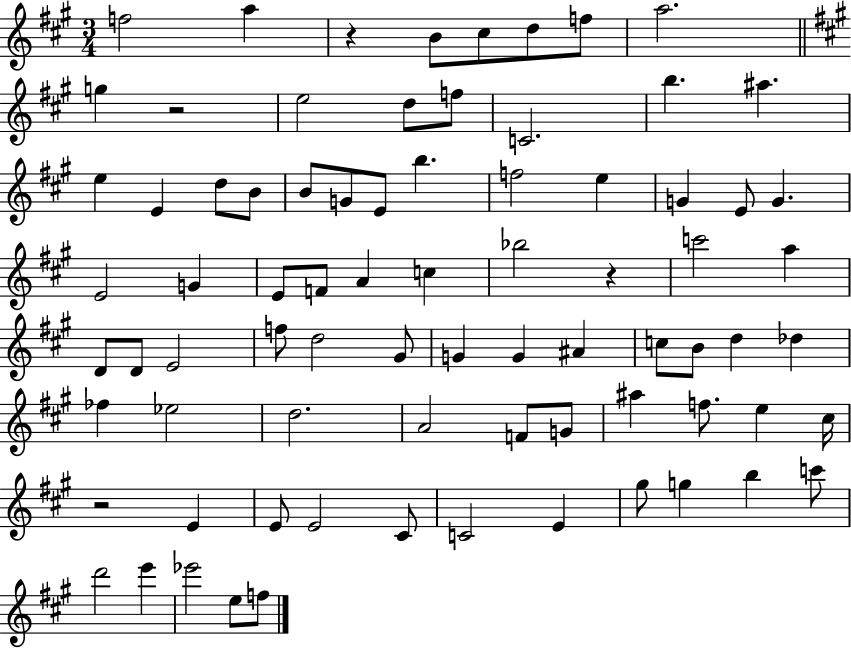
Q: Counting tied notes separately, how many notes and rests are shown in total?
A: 78